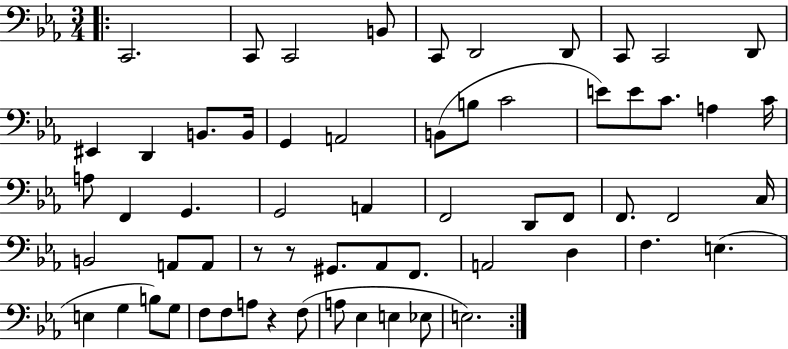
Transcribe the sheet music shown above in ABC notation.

X:1
T:
M:3/4
L:1/8
K:Eb clef=bass
|: C,,6 | C,, C,,4 =B,, | C,, D,,4 D,, | C,, C,,4 D,, |
^E,,2 D,,2 =B,,3/2 =B,,/2 | G,,2 =A,,4 | (=B,, =B, C4 | =E) =E C3/2 =A,2 C/2 |
=A, F,,2 G,,3 | G,,4 =A,,2 | F,,4 D,, F,, | F,,3/2 F,,4 C,/2 |
=B,,4 =A,, =A,, | z z ^G,,3/2 A,, F,,3/2 | =A,,4 D,2 | F,3 (=E,3 |
=E,2 G,2 =B,) G, | F, F, =A, z2 (F, | =A, E,2 =E,2 _E, | =E,6) :|